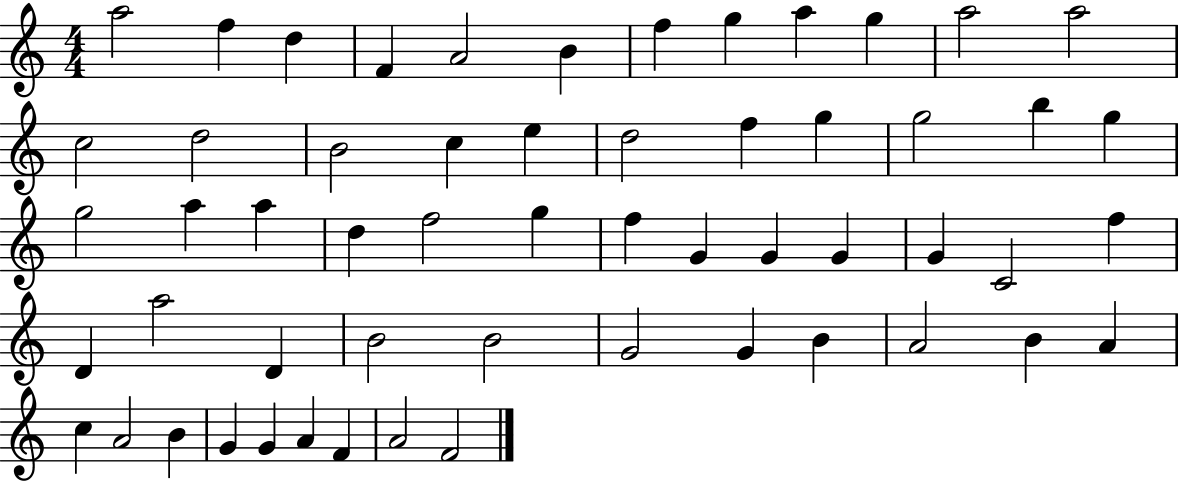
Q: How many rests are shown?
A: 0